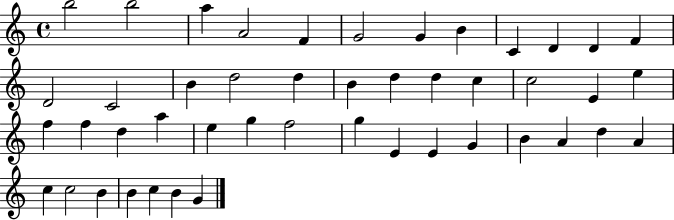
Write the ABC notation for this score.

X:1
T:
M:C
L:1/8
K:C
b4 b4 | a2 A4 F2 | G4 G2 B2 | C2 D2 D2 F2 |
D4 C4 | B2 d4 d2 | B2 d2 d2 c2 | c4 E2 e2 |
f2 f2 d2 a2 | e2 g2 f4 | g2 E2 E2 G2 | B2 A2 d2 A2 |
c2 c4 B2 | B2 c2 B2 G2 |]